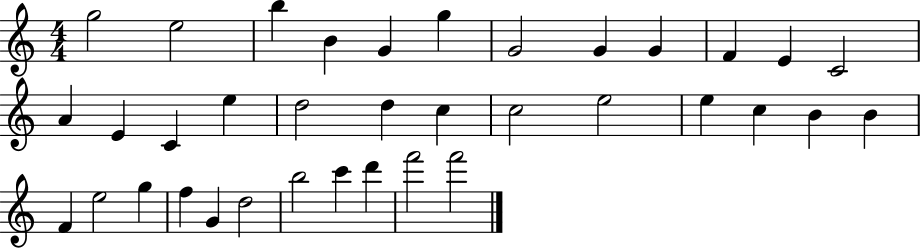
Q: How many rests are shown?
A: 0